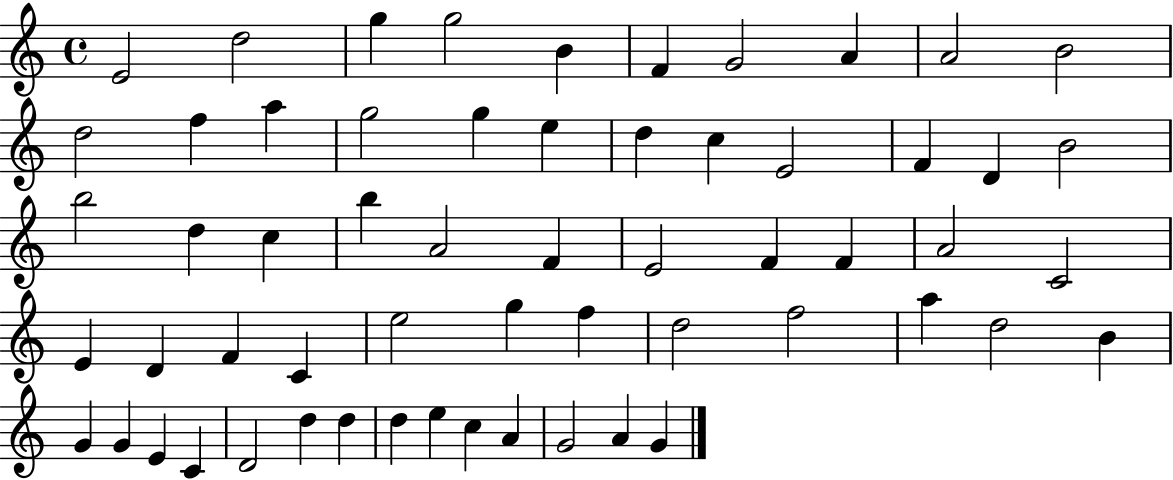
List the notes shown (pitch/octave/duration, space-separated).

E4/h D5/h G5/q G5/h B4/q F4/q G4/h A4/q A4/h B4/h D5/h F5/q A5/q G5/h G5/q E5/q D5/q C5/q E4/h F4/q D4/q B4/h B5/h D5/q C5/q B5/q A4/h F4/q E4/h F4/q F4/q A4/h C4/h E4/q D4/q F4/q C4/q E5/h G5/q F5/q D5/h F5/h A5/q D5/h B4/q G4/q G4/q E4/q C4/q D4/h D5/q D5/q D5/q E5/q C5/q A4/q G4/h A4/q G4/q